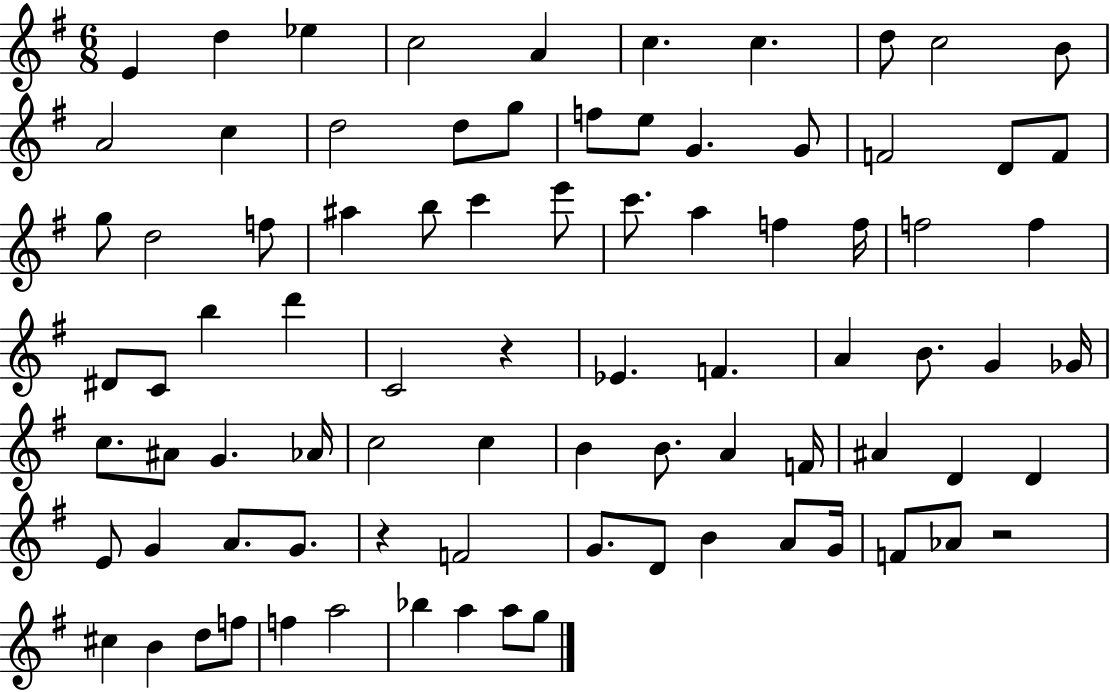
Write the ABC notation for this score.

X:1
T:
M:6/8
L:1/8
K:G
E2 d2 _e2 | c4 A2 | c3 c3 | d c4 B |
A4 c2 | d4 d g | =f e G3 G | =F4 D =F |
g d4 =f | ^a2 b c'2 e' | c'3/2 a2 =f2 =f/2 | =f4 =f2 |
^D C b2 =d'2 | C4 z2 | _E3 =F3 | A2 B3/2 G2 _G/2 |
c3/2 ^A G3 _A/2 | c4 c2 | B2 B3/2 A2 =F/2 | ^A2 D2 D2 |
E G2 A3/2 G3/2 | z2 =F4 | G3/2 D B2 A G/2 | =F _A z4 |
^c2 B2 d =f | =f2 a4 | _b2 a2 a g |]